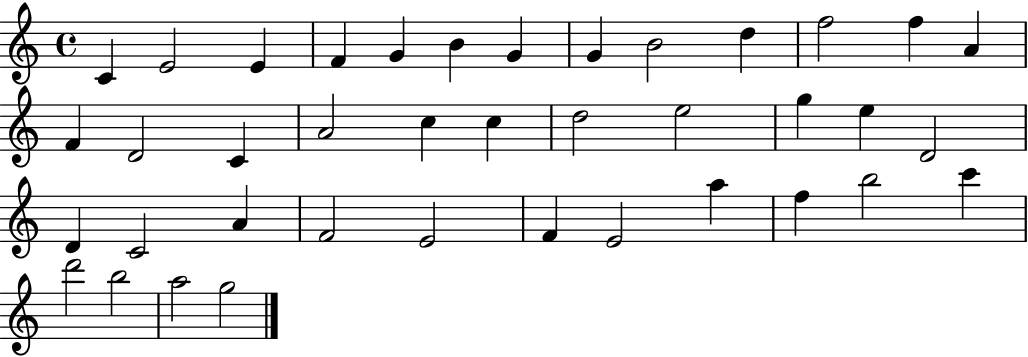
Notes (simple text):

C4/q E4/h E4/q F4/q G4/q B4/q G4/q G4/q B4/h D5/q F5/h F5/q A4/q F4/q D4/h C4/q A4/h C5/q C5/q D5/h E5/h G5/q E5/q D4/h D4/q C4/h A4/q F4/h E4/h F4/q E4/h A5/q F5/q B5/h C6/q D6/h B5/h A5/h G5/h